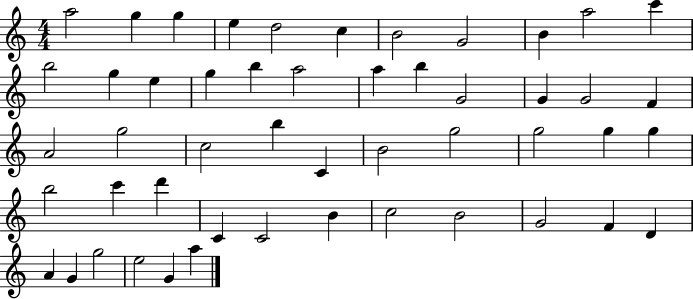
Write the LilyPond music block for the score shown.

{
  \clef treble
  \numericTimeSignature
  \time 4/4
  \key c \major
  a''2 g''4 g''4 | e''4 d''2 c''4 | b'2 g'2 | b'4 a''2 c'''4 | \break b''2 g''4 e''4 | g''4 b''4 a''2 | a''4 b''4 g'2 | g'4 g'2 f'4 | \break a'2 g''2 | c''2 b''4 c'4 | b'2 g''2 | g''2 g''4 g''4 | \break b''2 c'''4 d'''4 | c'4 c'2 b'4 | c''2 b'2 | g'2 f'4 d'4 | \break a'4 g'4 g''2 | e''2 g'4 a''4 | \bar "|."
}